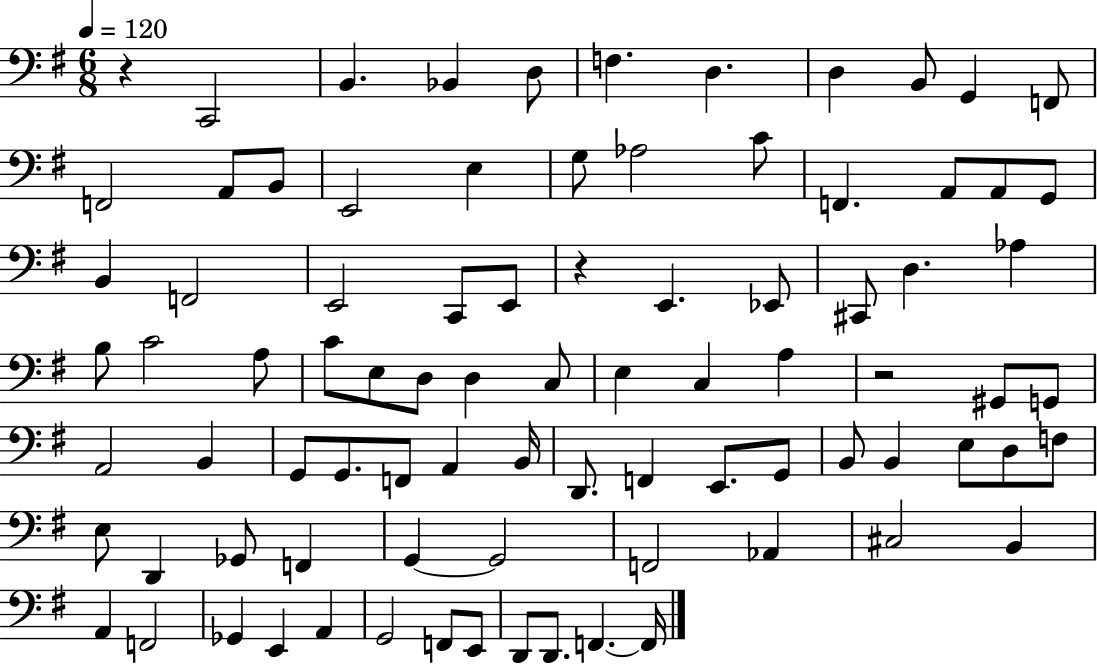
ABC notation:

X:1
T:
M:6/8
L:1/8
Q:1/4=120
K:G clef=bass
z2 C,,4 | B,,3 _B,,2 D, | =F,3 D,3 | D,2 B,, G,,2 =F,, |
=F,,4 A,, B,, | E,,4 E,2 | G, _A,4 C | =F,,3 A,, A,, G,, |
B,,2 =F,,4 | E,,4 C,, E,, | z2 E,,3 _E,, | ^C,, D,3 _A,2 |
B, C4 A, | C E, D, D,2 C, | E,2 C,2 A,2 | z4 ^G,, =G,, |
A,,4 B,,2 | G,, G,,3/2 =F,, A,,2 B,,/2 | D,,3/2 =F,,2 E,,3/2 G,, | B,, B,,2 E, D, =F, |
E, D,,2 _G,, =F,,2 | G,,2- G,,4 | =F,,4 _A,,2 | ^C,4 B,,2 |
A,,2 =F,,4 | _G,,2 E,,2 A,,2 | G,,4 =F,, E,, | D,, D,,3/2 =F,,3- =F,,/2 |]